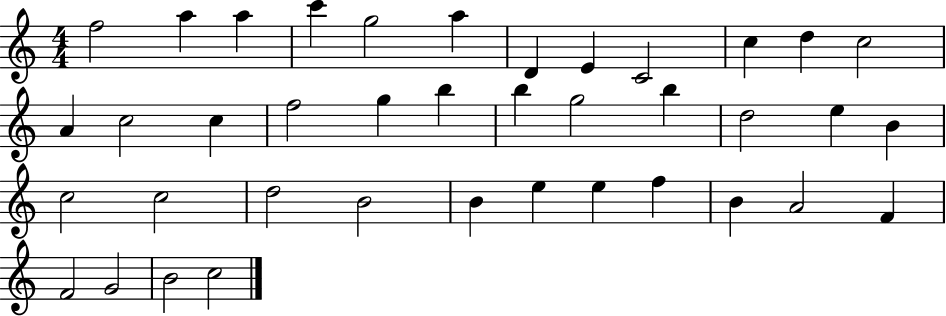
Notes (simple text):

F5/h A5/q A5/q C6/q G5/h A5/q D4/q E4/q C4/h C5/q D5/q C5/h A4/q C5/h C5/q F5/h G5/q B5/q B5/q G5/h B5/q D5/h E5/q B4/q C5/h C5/h D5/h B4/h B4/q E5/q E5/q F5/q B4/q A4/h F4/q F4/h G4/h B4/h C5/h